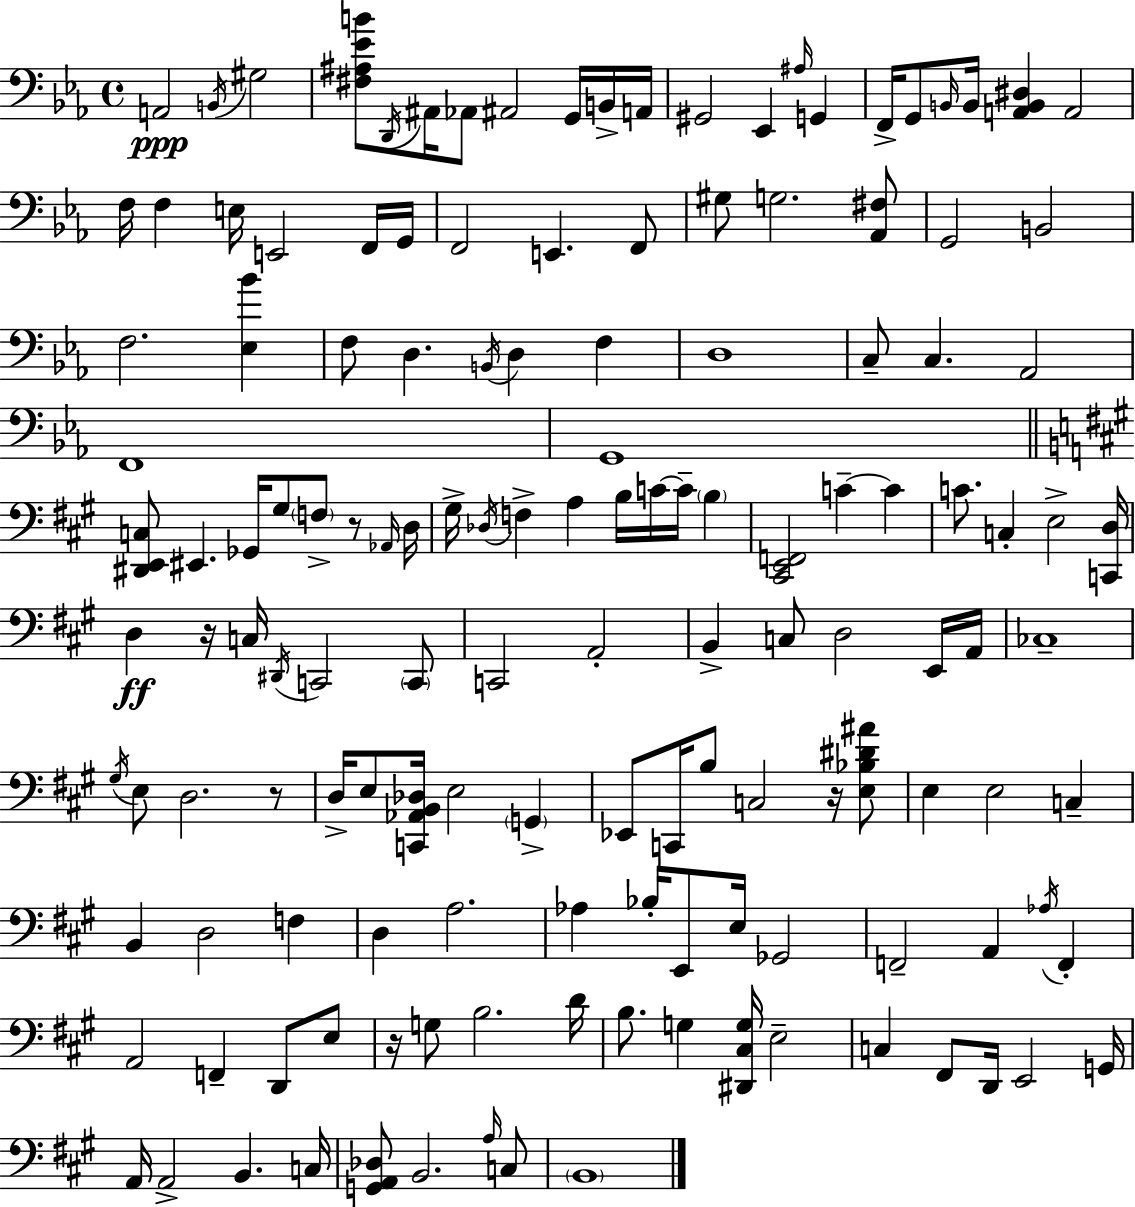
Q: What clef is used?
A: bass